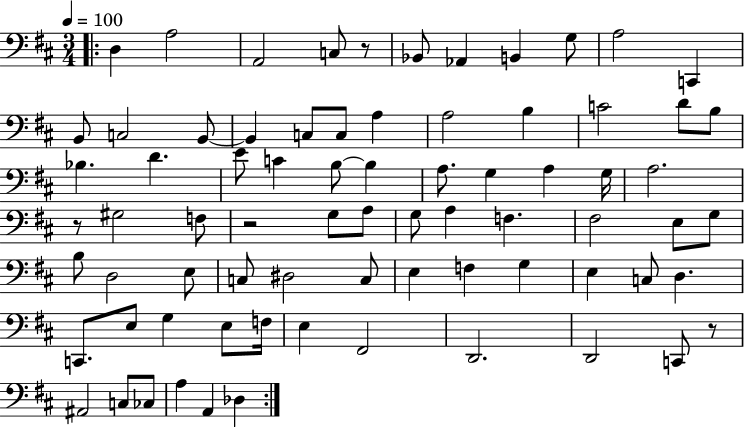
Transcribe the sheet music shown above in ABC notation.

X:1
T:
M:3/4
L:1/8
Q:1/4=100
K:D clef=bass
|: D,2 A,4 | A,,4 =C, z | _B,, _A,,2 =B,,2 G, | A,4 =C,,2 |
B,, =C,4 B,,- | B,,2 =C, =C, A,2 | A,4 B,2 | =C4 D B, |
_B,3 D3 | E =C2 B,- B,2 | A,3/2 G,2 A,2 G,/2 | A,6 |
z ^G,4 =F, | z4 G, A, | G, A,2 =F,3 | F,4 E, G, |
B, D,4 E, | =C, ^D,4 =C, | E,2 =F,2 G,2 | E,2 =C, D,3 |
=C,,3/2 E, G,2 E, =F,/2 | E,2 F,,4 | D,,6 | D,,4 =C,, z |
^A,,4 =C, _C, | A,2 A,,2 _D,2 :|